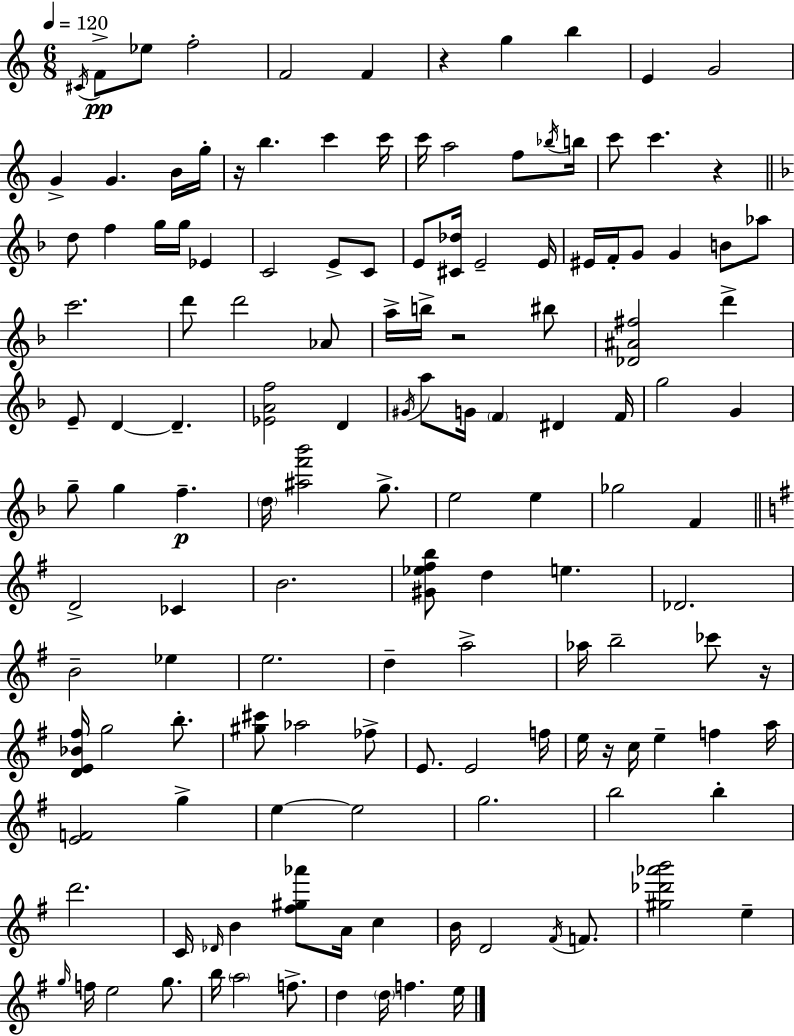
X:1
T:
M:6/8
L:1/8
Q:1/4=120
K:C
{/^C/2} !pp!!accent!F _e .f4 | F4 F2 | z2 g2 b2 | E2 G4 |
!accent!G2 G3 B/2 .g/2 | z/2 b3 c'2 c'/2 | c'/2 a4 f {/_b/2} =b/2 | c' c'3 z2 ||
K:Dm
d f2 g/2 g/2 _E2 | C4 !accent!E C | E [^C_d]/2 !tenuto!E4 E/2 | ^E/2 .F/2 G G2 =B _a |
c'6 | d' d'4 _A | !accent!a/2 !accent!=b/2 z4 ^b | [_D^A^f]4 !accent!=d'2 |
!tenuto!E D2- !tenuto!D3 | [_EAf]4 D2 | {/^G/2} a =G/2 F2 ^D2 F/2 | g4 G2 |
!tenuto!g g2 !p!!tenuto!f3 | d/2 [^af'b']4 !accent!g3/2 | e4 e2 | _g4 F2 ||
K:Em
!accent!D4 _C2 | B6 | [^G_efb] d2 =e3 | _D6 |
!tenuto!B4 _e2 | e6 | !tenuto!d2 !accent!a4 | _a/2 !tenuto!b4 _c' z/2 |
[DE_Bf]/2 g4 .=b3/2 | [^g^c'] _a4 !accent!_f | E3/2 E4 =f/2 | e/2 z/2 c/2 !tenuto!e2 =f2 a/2 |
[E=F]4 !accent!g2 | e2- e4 | g6 | b4 .b2 |
d'6 | C/2 {_D/2} B2 [f^g_a'] =A/2 c2 | B/2 D4 {/F/2} =F3/2 | [^g_d'_a'b']4 !tenuto!e2 |
{g/2} =f/2 e4 g3/2 | b/2 a4 !accent!=f3/2 | d2 d/2 =f3 e/2 |]